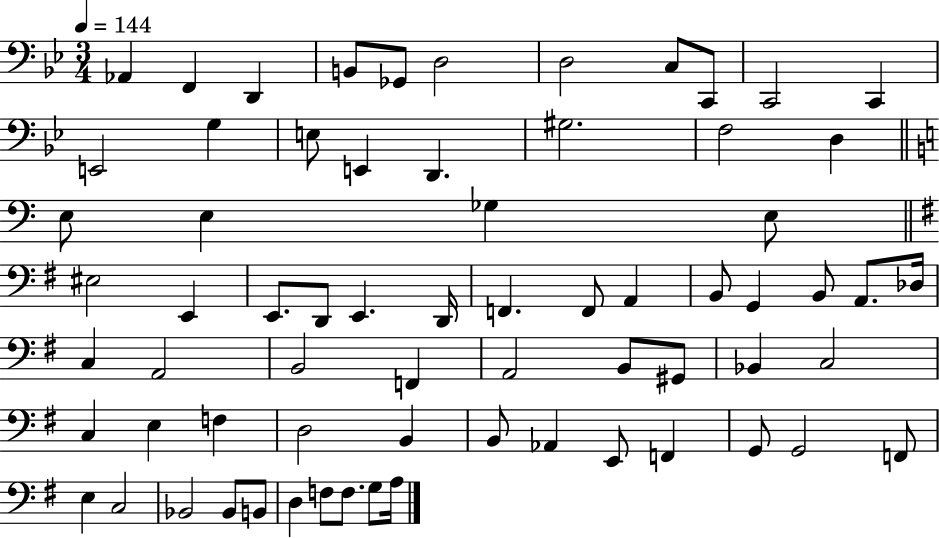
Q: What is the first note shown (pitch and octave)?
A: Ab2